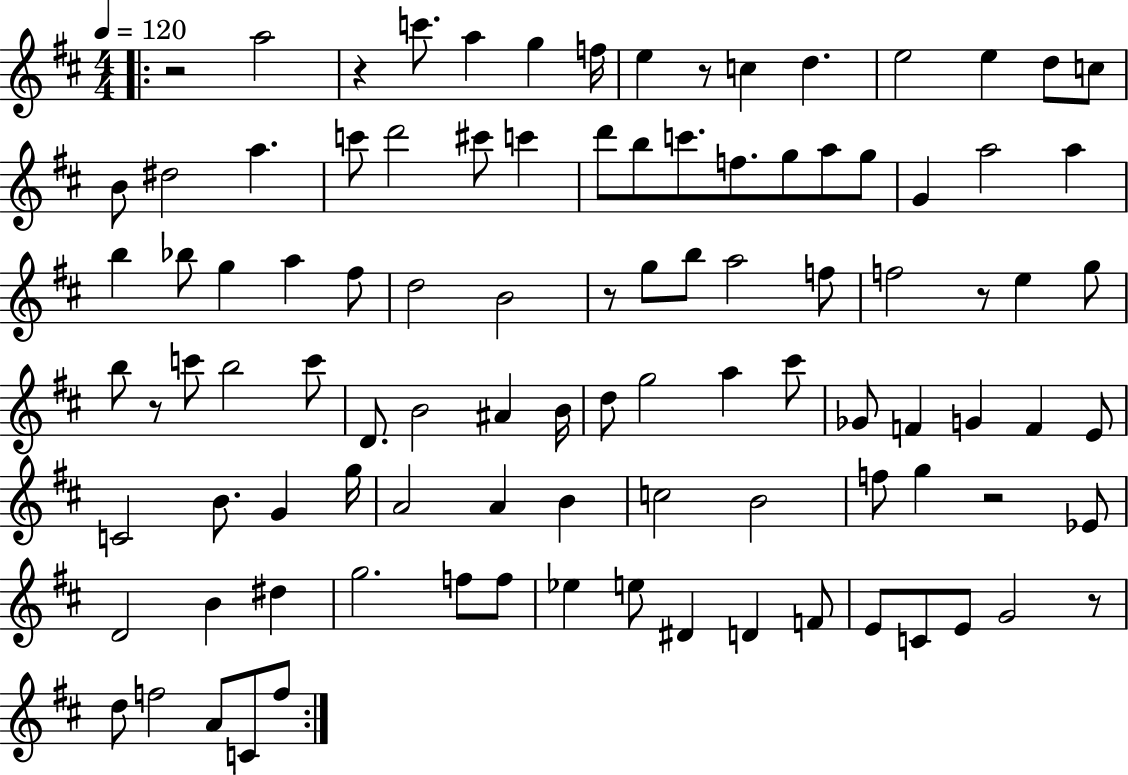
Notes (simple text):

R/h A5/h R/q C6/e. A5/q G5/q F5/s E5/q R/e C5/q D5/q. E5/h E5/q D5/e C5/e B4/e D#5/h A5/q. C6/e D6/h C#6/e C6/q D6/e B5/e C6/e. F5/e. G5/e A5/e G5/e G4/q A5/h A5/q B5/q Bb5/e G5/q A5/q F#5/e D5/h B4/h R/e G5/e B5/e A5/h F5/e F5/h R/e E5/q G5/e B5/e R/e C6/e B5/h C6/e D4/e. B4/h A#4/q B4/s D5/e G5/h A5/q C#6/e Gb4/e F4/q G4/q F4/q E4/e C4/h B4/e. G4/q G5/s A4/h A4/q B4/q C5/h B4/h F5/e G5/q R/h Eb4/e D4/h B4/q D#5/q G5/h. F5/e F5/e Eb5/q E5/e D#4/q D4/q F4/e E4/e C4/e E4/e G4/h R/e D5/e F5/h A4/e C4/e F5/e